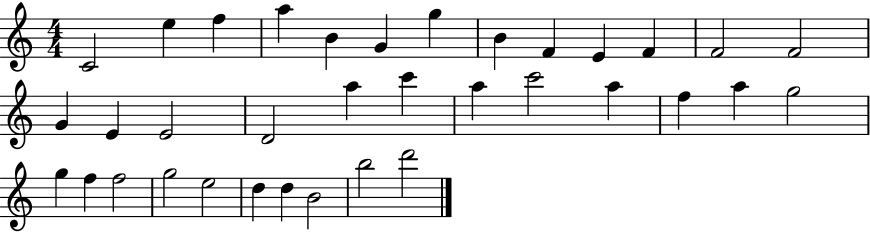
{
  \clef treble
  \numericTimeSignature
  \time 4/4
  \key c \major
  c'2 e''4 f''4 | a''4 b'4 g'4 g''4 | b'4 f'4 e'4 f'4 | f'2 f'2 | \break g'4 e'4 e'2 | d'2 a''4 c'''4 | a''4 c'''2 a''4 | f''4 a''4 g''2 | \break g''4 f''4 f''2 | g''2 e''2 | d''4 d''4 b'2 | b''2 d'''2 | \break \bar "|."
}